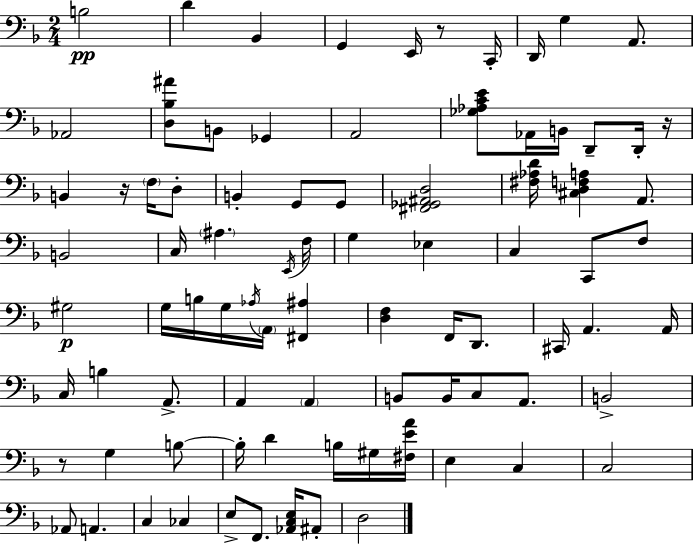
{
  \clef bass
  \numericTimeSignature
  \time 2/4
  \key f \major
  b2\pp | d'4 bes,4 | g,4 e,16 r8 c,16-. | d,16 g4 a,8. | \break aes,2 | <d bes ais'>8 b,8 ges,4 | a,2 | <ges aes c' e'>8 aes,16 b,16 d,8-- d,16-. r16 | \break b,4 r16 \parenthesize f16 d8-. | b,4-. g,8 g,8 | <fis, ges, ais, d>2 | <fis aes d'>16 <cis d f a>4 a,8. | \break b,2 | c16 \parenthesize ais4. \acciaccatura { e,16 } f16 | g4 ees4 | c4 c,8 f8 | \break gis2\p | g16 b16 g16 \acciaccatura { aes16 } \parenthesize a,16 <fis, ais>4 | <d f>4 f,16 d,8. | cis,16 a,4. a,16 | \break c16 b4 a,8.-> | a,4 \parenthesize a,4 | b,8 b,16 c8 a,8. | b,2-> | \break r8 g4 b8~ | b16-. d'4 b16 gis16 <fis e' a'>16 | e4 c4 | c2 | \break aes,8 a,4. | c4 ces4 | e8-> f,8. <aes, c e>16 ais,8-. | d2 | \break \bar "|."
}